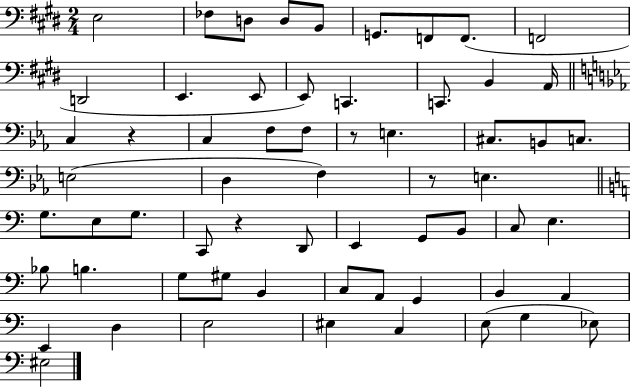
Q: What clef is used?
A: bass